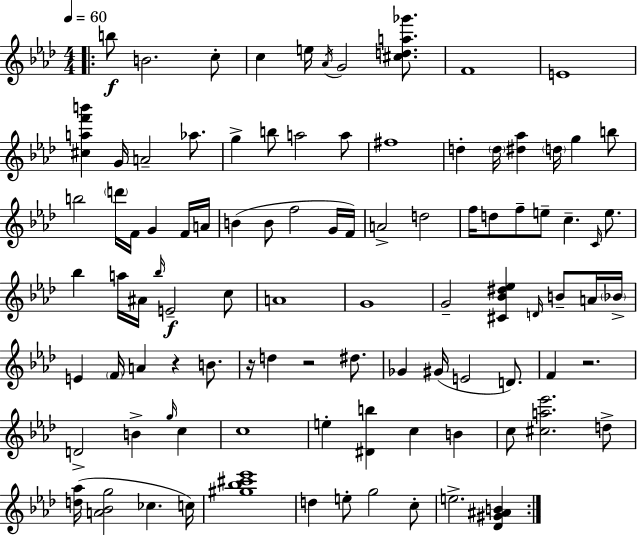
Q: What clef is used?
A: treble